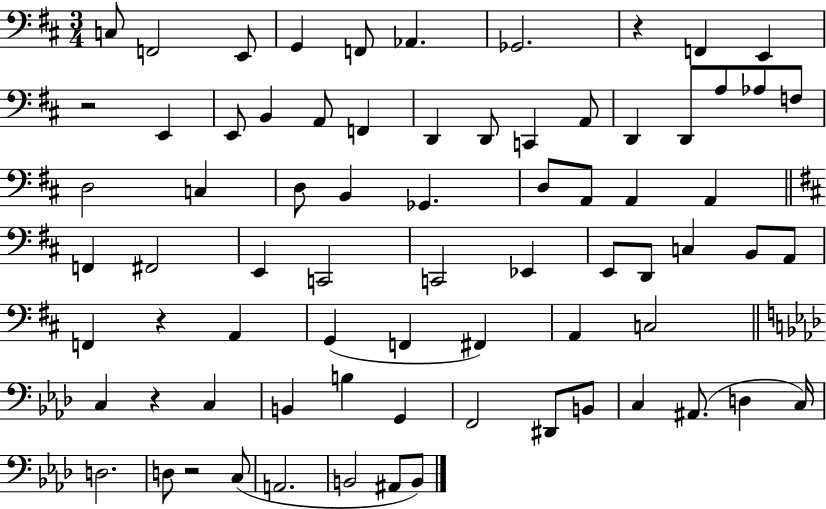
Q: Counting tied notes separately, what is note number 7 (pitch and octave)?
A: Gb2